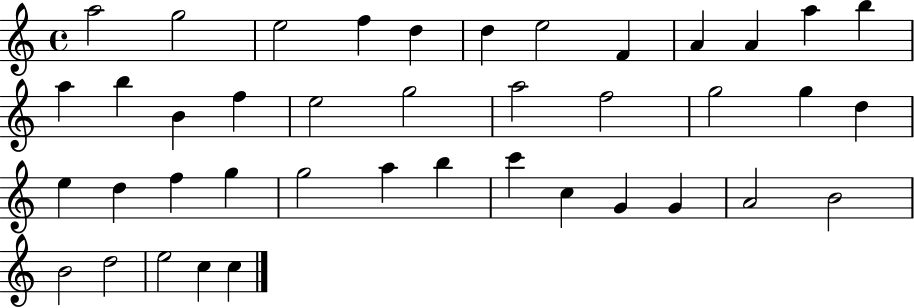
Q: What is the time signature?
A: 4/4